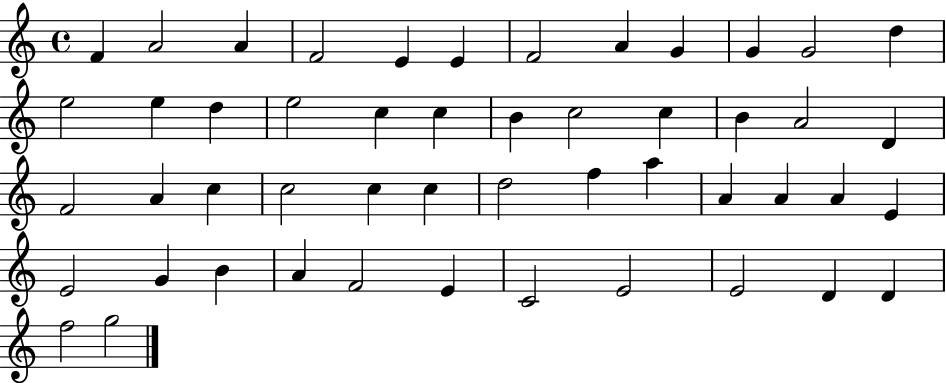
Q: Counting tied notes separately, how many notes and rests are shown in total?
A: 50